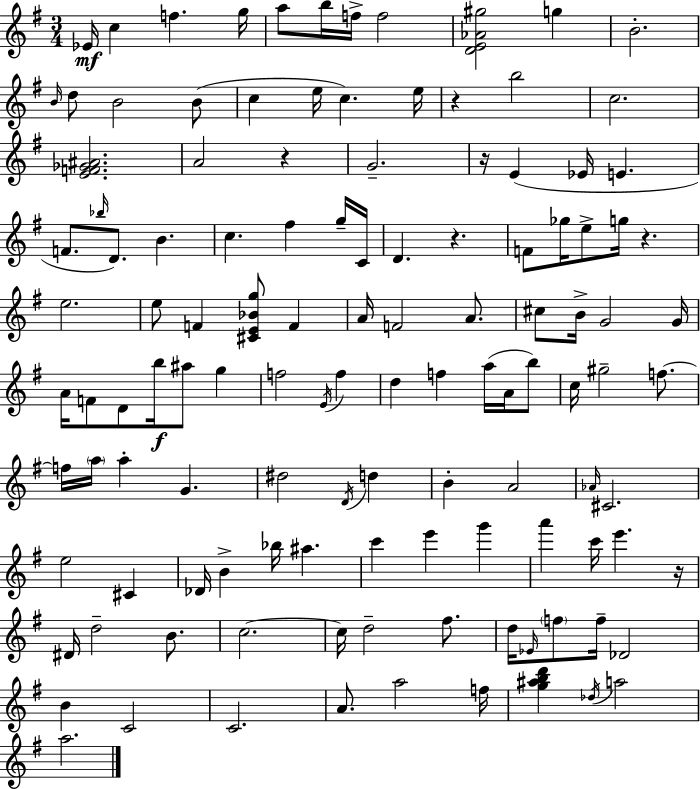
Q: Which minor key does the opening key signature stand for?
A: E minor